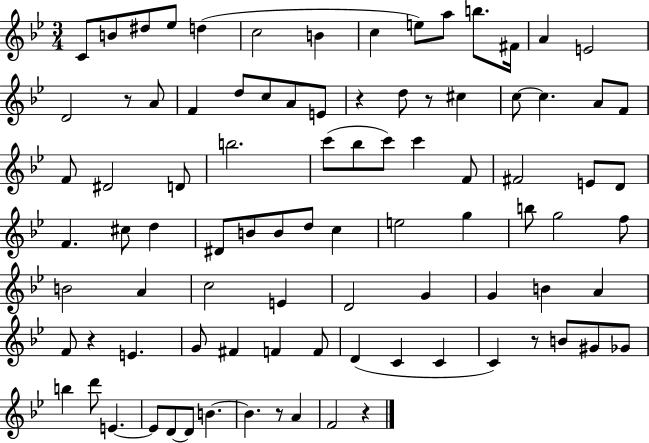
X:1
T:
M:3/4
L:1/8
K:Bb
C =B ^d e (=d2 | c4 =B2 | c2 =e) a =b3/2 ^F/2 | A2 =E4 |
D4 z A | F2 d c A =E | z2 d z ^c2 | c- c3 A F |
F ^D4 =D | =b6 | (c' b c') c'2 F | ^F4 =E D |
F3 ^c d2 | ^D =B =B =d c2 | =e4 g2 | =b g4 f |
=B4 A2 | c4 =E2 | D4 G2 | G2 =B2 A2 |
F z2 =E3 | G ^F2 =F2 =F | (D2 C2 C2 | C2) z =B ^G _G |
=b2 d' =E3- | =E D- D =B3- | =B3 z A2 | F4 z2 |]